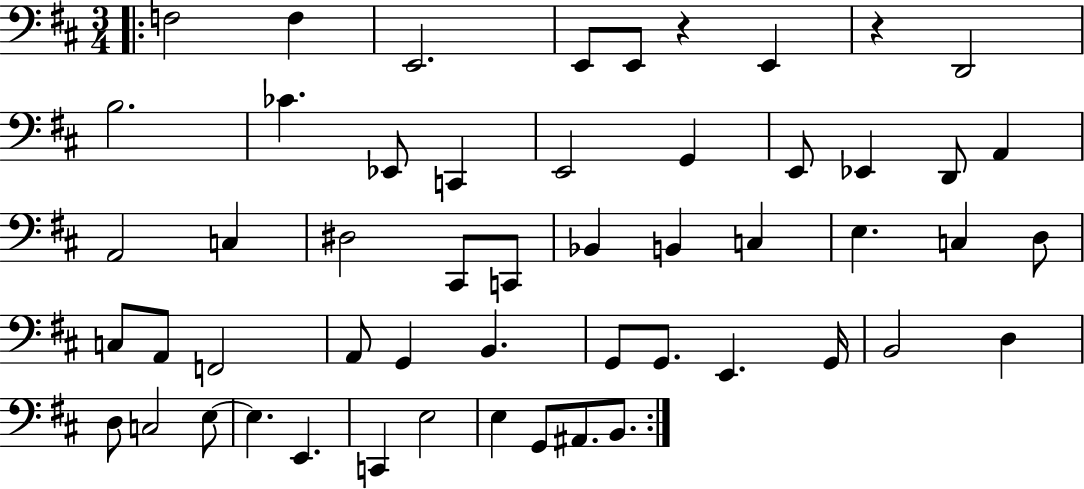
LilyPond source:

{
  \clef bass
  \numericTimeSignature
  \time 3/4
  \key d \major
  \repeat volta 2 { \bar ".|:" f2 f4 | e,2. | e,8 e,8 r4 e,4 | r4 d,2 | \break b2. | ces'4. ees,8 c,4 | e,2 g,4 | e,8 ees,4 d,8 a,4 | \break a,2 c4 | dis2 cis,8 c,8 | bes,4 b,4 c4 | e4. c4 d8 | \break c8 a,8 f,2 | a,8 g,4 b,4. | g,8 g,8. e,4. g,16 | b,2 d4 | \break d8 c2 e8~ | e4. e,4. | c,4 e2 | e4 g,8 ais,8. b,8. | \break }
}